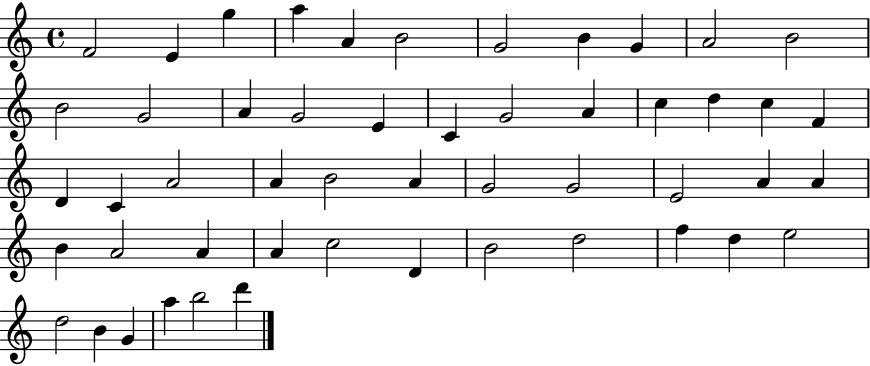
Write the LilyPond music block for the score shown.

{
  \clef treble
  \time 4/4
  \defaultTimeSignature
  \key c \major
  f'2 e'4 g''4 | a''4 a'4 b'2 | g'2 b'4 g'4 | a'2 b'2 | \break b'2 g'2 | a'4 g'2 e'4 | c'4 g'2 a'4 | c''4 d''4 c''4 f'4 | \break d'4 c'4 a'2 | a'4 b'2 a'4 | g'2 g'2 | e'2 a'4 a'4 | \break b'4 a'2 a'4 | a'4 c''2 d'4 | b'2 d''2 | f''4 d''4 e''2 | \break d''2 b'4 g'4 | a''4 b''2 d'''4 | \bar "|."
}